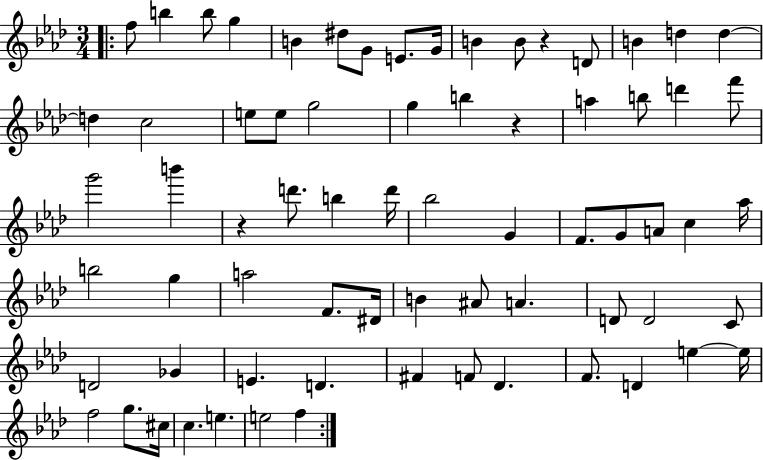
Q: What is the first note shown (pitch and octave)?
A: F5